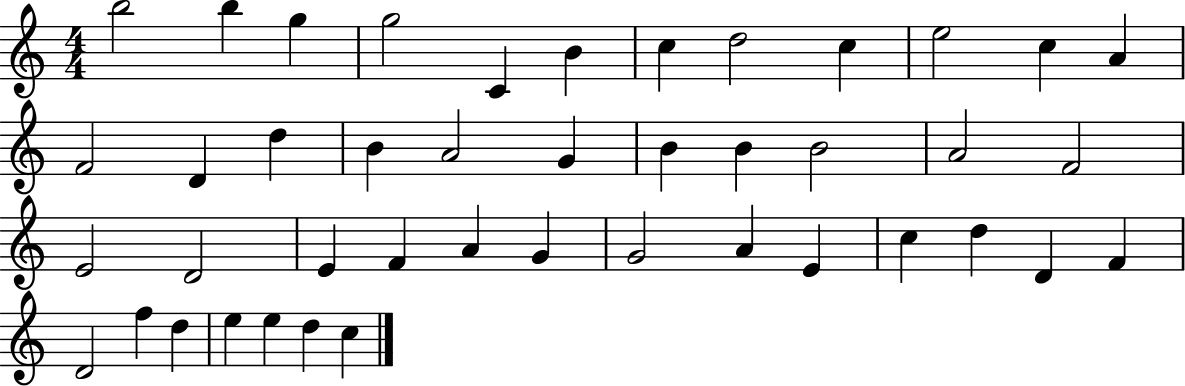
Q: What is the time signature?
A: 4/4